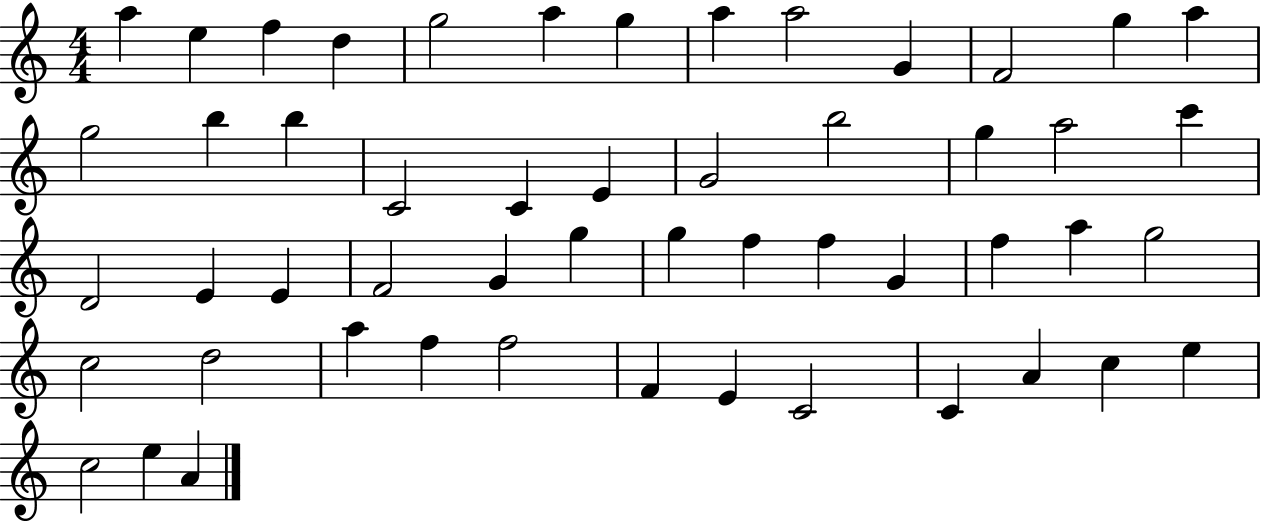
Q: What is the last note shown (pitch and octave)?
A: A4